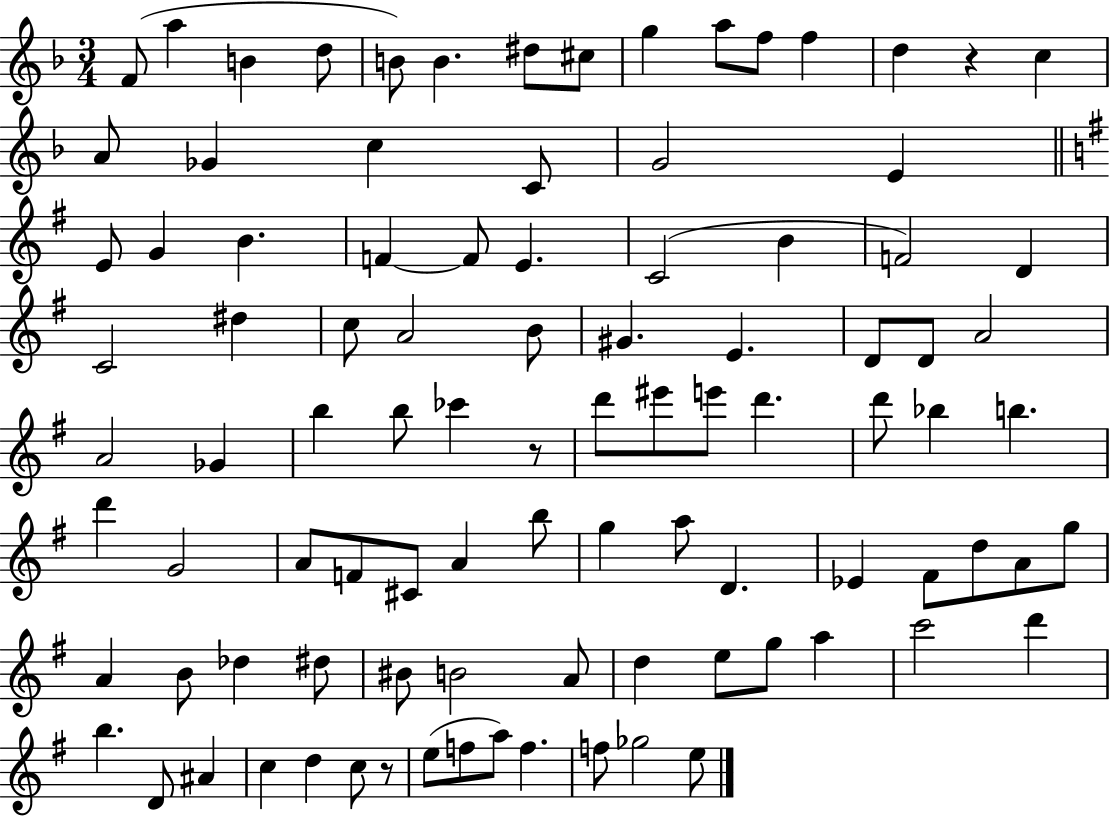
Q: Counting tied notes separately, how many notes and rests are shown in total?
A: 96